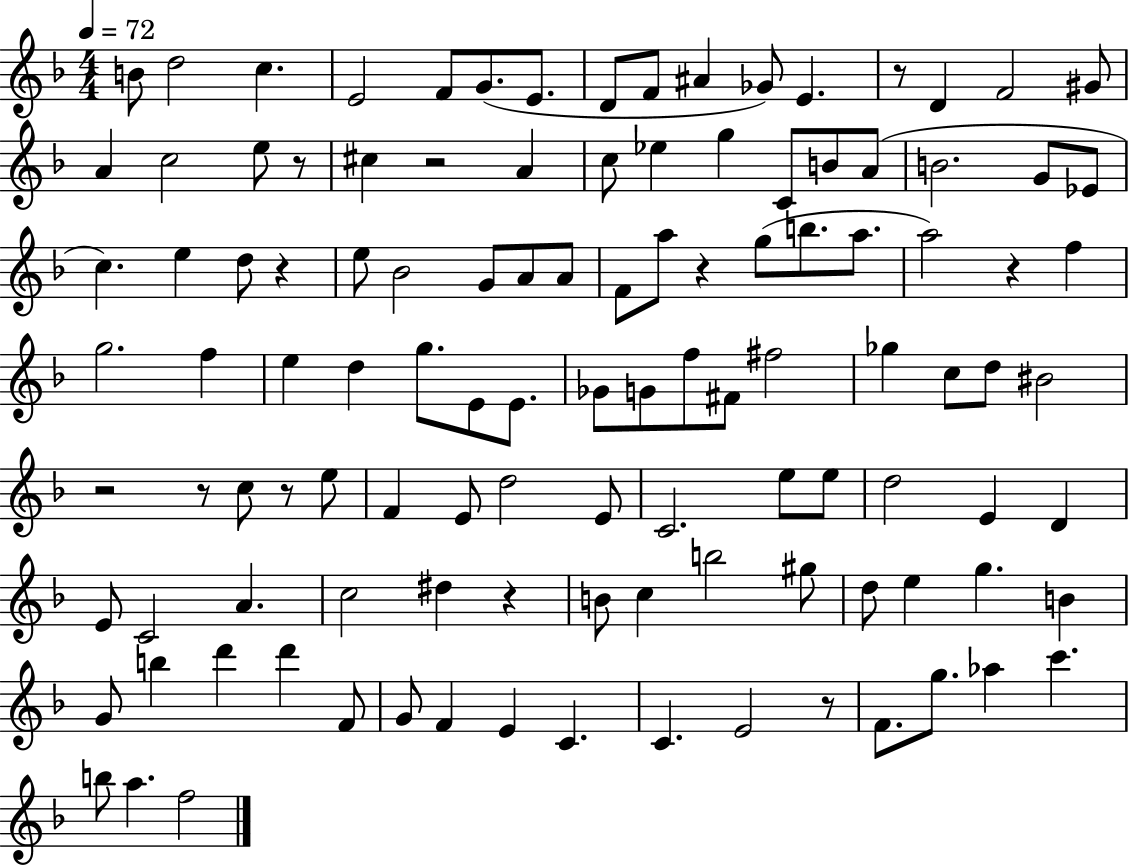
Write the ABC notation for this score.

X:1
T:
M:4/4
L:1/8
Q:1/4=72
K:F
=B d4 c3 | E4 F (G3/2 E3/2 | D F ^A2 _G) E3 | z D2 F4 ^G |
A2 c4 e z | ^c2 z4 A2 | c _e2 g2 C =B (A | =B6 G _E |
c3) e2 d z2 | e B4 G A A | F a z2 (g =b3/2 a3/2 | a4) z2 f2 |
g6 f2 | e2 d2 g3/2 E E3/2 | _G =G f ^F ^f4 | _g2 c d ^B4 |
z4 z c z e | F2 E d4 E | C6 e e | d4 E2 D2 |
E C4 A3 | c4 ^d2 z2 | =B c2 =b4 ^g | d e2 g3 =B2 |
G =b2 d'2 d'2 F | G F2 E2 C3 | C3 E4 z | F3/2 g3/2 _a2 c'3 |
=b a3 f4 |]